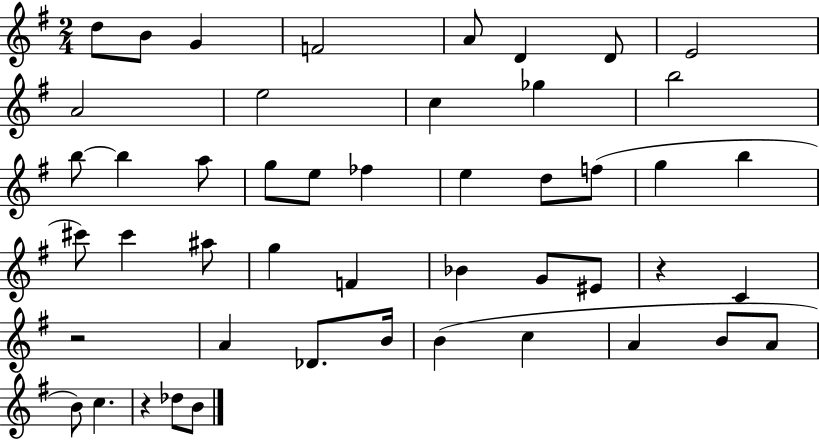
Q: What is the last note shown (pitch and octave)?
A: B4